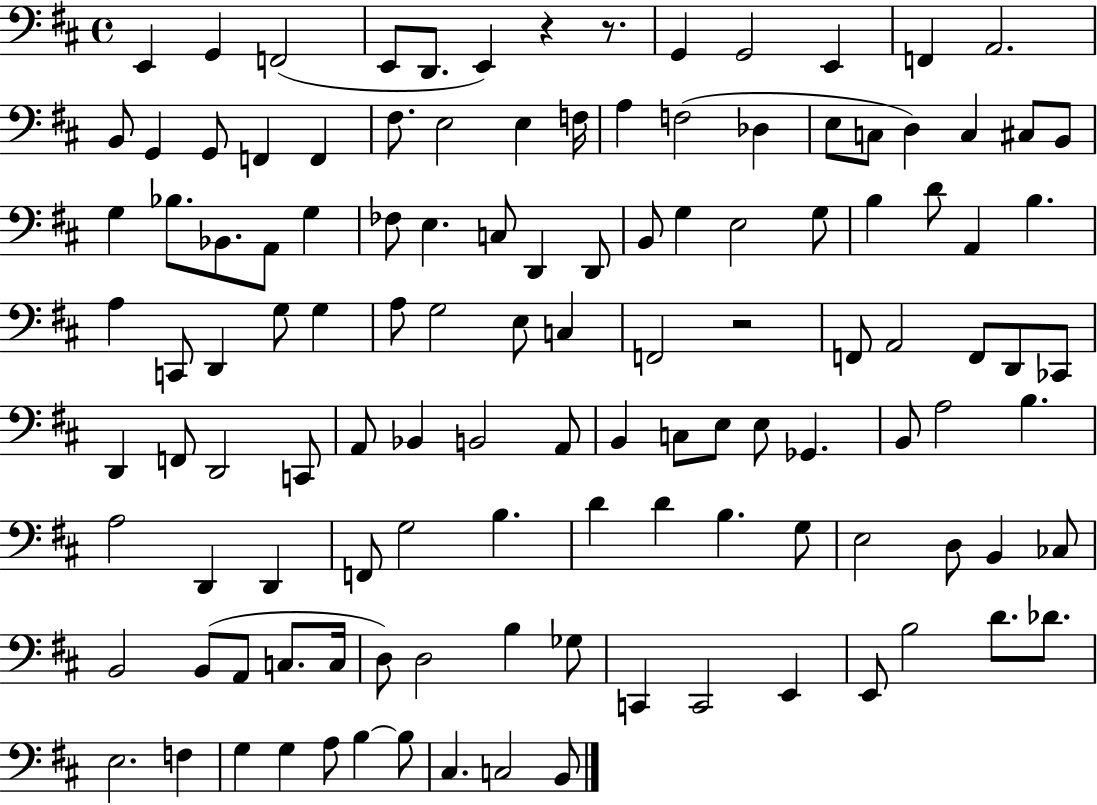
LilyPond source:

{
  \clef bass
  \time 4/4
  \defaultTimeSignature
  \key d \major
  e,4 g,4 f,2( | e,8 d,8. e,4) r4 r8. | g,4 g,2 e,4 | f,4 a,2. | \break b,8 g,4 g,8 f,4 f,4 | fis8. e2 e4 f16 | a4 f2( des4 | e8 c8 d4) c4 cis8 b,8 | \break g4 bes8. bes,8. a,8 g4 | fes8 e4. c8 d,4 d,8 | b,8 g4 e2 g8 | b4 d'8 a,4 b4. | \break a4 c,8 d,4 g8 g4 | a8 g2 e8 c4 | f,2 r2 | f,8 a,2 f,8 d,8 ces,8 | \break d,4 f,8 d,2 c,8 | a,8 bes,4 b,2 a,8 | b,4 c8 e8 e8 ges,4. | b,8 a2 b4. | \break a2 d,4 d,4 | f,8 g2 b4. | d'4 d'4 b4. g8 | e2 d8 b,4 ces8 | \break b,2 b,8( a,8 c8. c16 | d8) d2 b4 ges8 | c,4 c,2 e,4 | e,8 b2 d'8. des'8. | \break e2. f4 | g4 g4 a8 b4~ b8 | cis4. c2 b,8 | \bar "|."
}